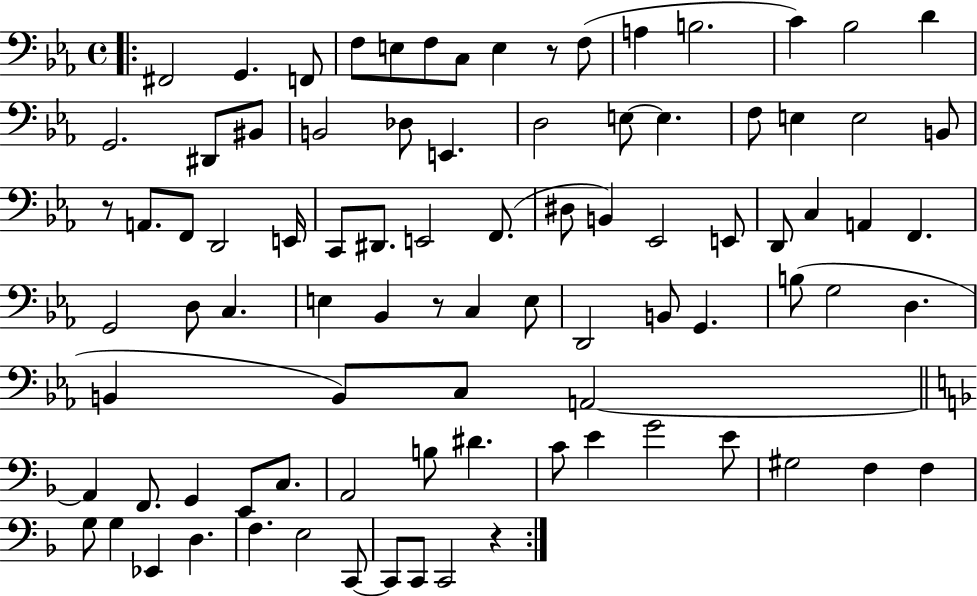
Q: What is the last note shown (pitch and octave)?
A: C2